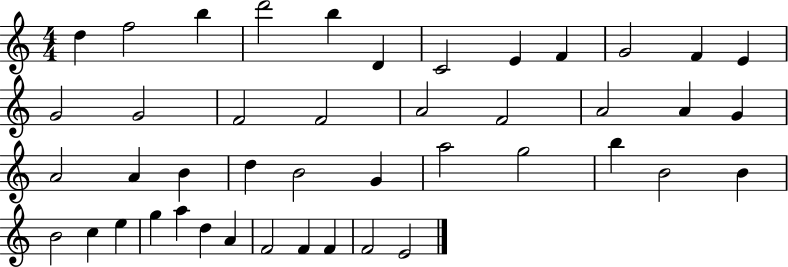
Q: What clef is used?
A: treble